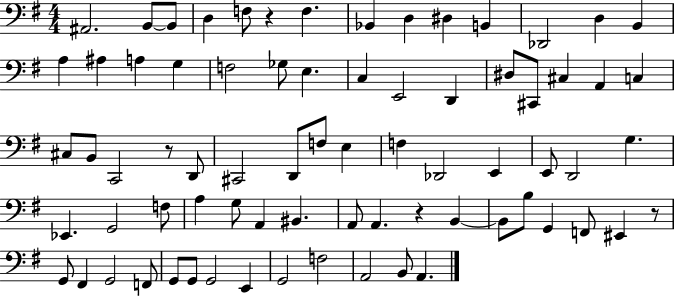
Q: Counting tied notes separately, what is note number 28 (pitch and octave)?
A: C3